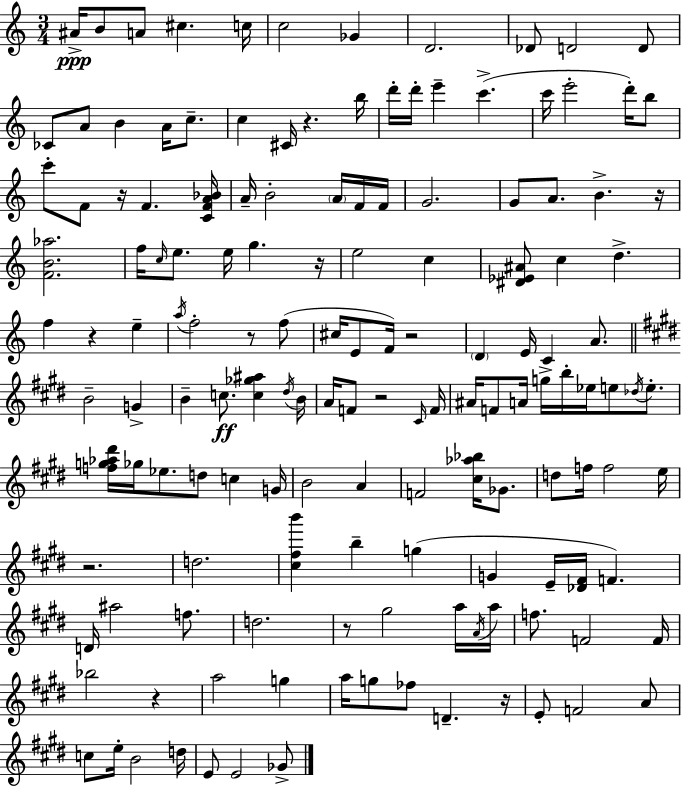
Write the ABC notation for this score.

X:1
T:
M:3/4
L:1/8
K:C
!ppp!!accent!^A/2 B =A ^c3 =c/2 | c4 _G2 | D6 | _D =D4 =D |
_C A B2 A/2 !tenuto!=c3/2 | c2 ^C/2 z3 b/2 | .d'/2 .d'/2 !tenuto!e'2 (!accent!c'3 | c'/2 .e'4 .d'/2) b |
.c' F z/2 F3 [CFA_B]/2 | !tenuto!A/2 .B4 A/2 F/2 F/2 | G6 | G A3/2 !accent!B3 z/2 |
[FB_a]6 | f/2 {c/2} e3/2 e/2 g3 z/2 | e4 c2 | [^D_E^A] c2 !accent!=d3 |
f2 z2 !tenuto!e2 | {/a/2} .f4 z (f | ^c/2 E F/2) z4 | D2 E/2 C2 A3/2 ||
K:E
!tenuto!B4 !accent!=G2 | !tenuto!B2 !ff!=c3/2 [=c_g^a]2 {/d/2} B/2 | A/2 =F z4 {C/2} =F/2 | ^A/2 =F =A/2 !accent!=g/2 .b/2 _e/2 =e {/_d/2} .=e3/2 |
[=f=g_ad']/2 _g/2 _e3/2 =d =c2 =G/2 | B4 A2 | =F4 [c_a_b]/2 _G3/2 | =d =f/2 =f4 e/2 |
z6 | =d6 | [cfb']2 !tenuto!b2 (=g2 | =G2 !tenuto!E/2 [_DF]/2 =F3) |
=D/2 ^a4 =f3/2 | =d6 | z g4 a/2 {/A/2} a/2 | =f3/2 =F4 =F/2 |
_b4 z2 | a4 =g2 | a/2 =g _f !tenuto!=D3 z/2 | .E =F4 A |
=c .e/2 B4 =d/2 | E E4 !accent!_G |]